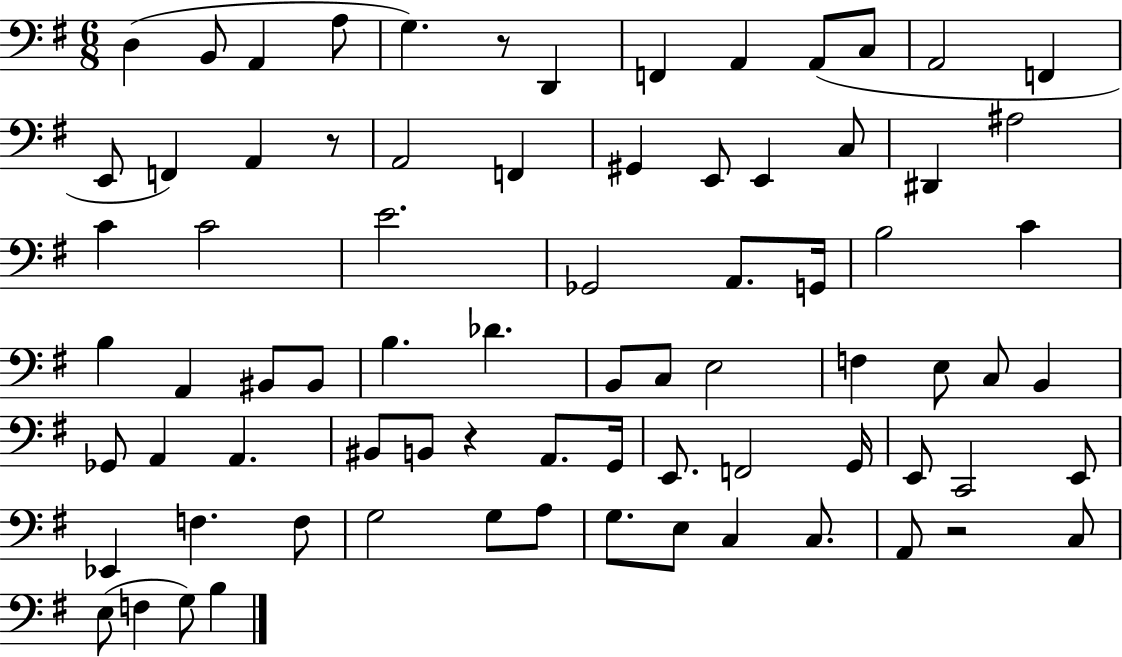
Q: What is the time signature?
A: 6/8